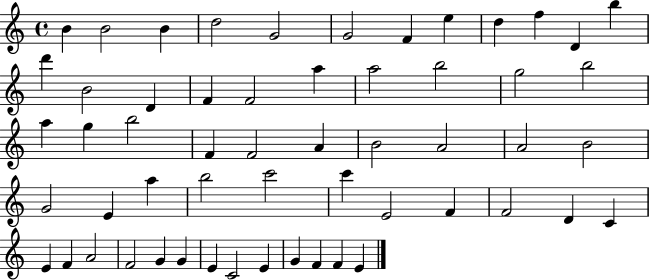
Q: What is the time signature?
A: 4/4